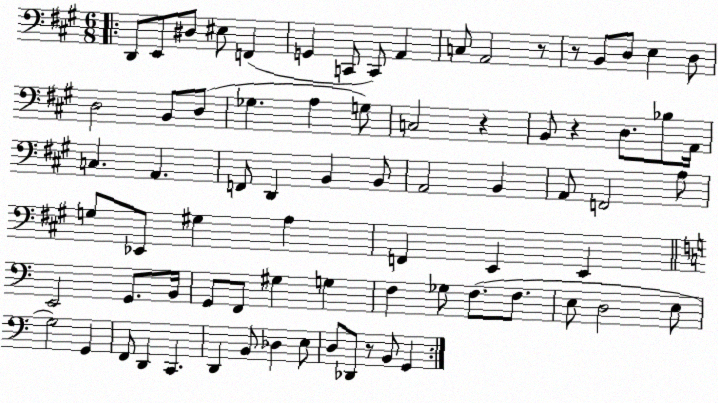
X:1
T:
M:6/8
L:1/8
K:A clef=bass
|: D,, E,, ^D, ^E, (=F,,2 | =G,,2 =C,, =C,,) A,,2 | =C, A,,4 z | z B,, D, E,2 D, |
D,4 B,, (D, | _G,3 A,2 =G,) | =C,4 z2 | B,, z2 D,3/2 _B, A,,/2 |
=C,3 A,,3 | =F,, D,,2 B,,2 B,, | A,,4 B,,2 | A,, =F,,4 A, |
=G, _E,, ^G,2 A,2 | =F,,2 E,,2 E,,2 ||
K:Am clef=bass
E,,4 G,,3/2 B,,/2 | G,, F,, ^G,2 =G,2 | F,2 _G, (F,3/2 F,3/2 | E, D,4 E, |
G,4) G,,2 | F,, D,,2 C,,3 | D,,2 B,, _D,2 E, | D, _D,, z B,, G,,2 :|